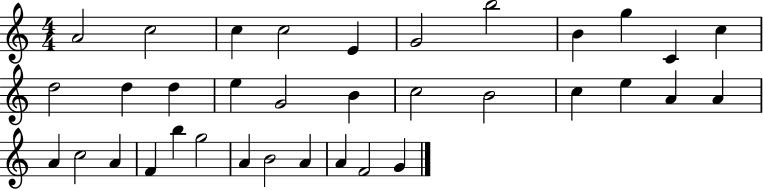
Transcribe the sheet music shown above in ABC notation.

X:1
T:
M:4/4
L:1/8
K:C
A4 c4 | c2 c4 E2 | G4 b4 | B2 g2 C2 c2 |
d4 d2 d2 | e2 G4 B2 | c4 B4 | c2 e2 A2 A2 |
A2 c4 A2 | F2 b2 g4 | A2 B4 A2 | A2 F4 G2 |]